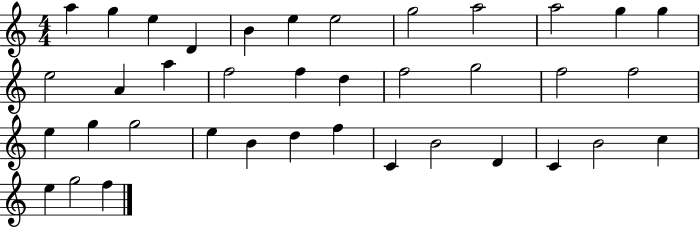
X:1
T:
M:4/4
L:1/8
K:C
a2 g2 e2 D2 | B2 e2 e4 | g4 a4 | a4 g2 g2 |
e4 A2 a2 | f4 f2 d2 | f4 g4 | f4 f4 |
e2 g2 g4 | e2 B2 d2 f2 | C2 B4 D2 | C2 B4 c2 |
e2 g4 f2 |]